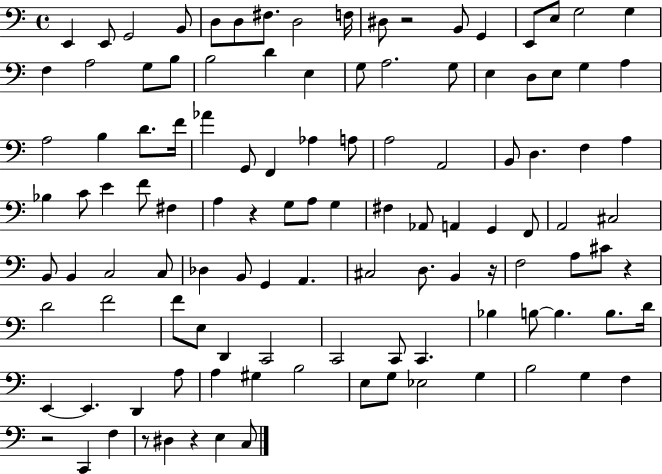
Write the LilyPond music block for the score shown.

{
  \clef bass
  \time 4/4
  \defaultTimeSignature
  \key c \major
  e,4 e,8 g,2 b,8 | d8 d8 fis8. d2 f16 | dis8 r2 b,8 g,4 | e,8 e8 g2 g4 | \break f4 a2 g8 b8 | b2 d'4 e4 | g8 a2. g8 | e4 d8 e8 g4 a4 | \break a2 b4 d'8. f'16 | aes'4 g,8 f,4 aes4 a8 | a2 a,2 | b,8 d4. f4 a4 | \break bes4 c'8 e'4 f'8 fis4 | a4 r4 g8 a8 g4 | fis4 aes,8 a,4 g,4 f,8 | a,2 cis2 | \break b,8 b,4 c2 c8 | des4 b,8 g,4 a,4. | cis2 d8. b,4 r16 | f2 a8 cis'8 r4 | \break d'2 f'2 | f'8 e8 d,4 c,2 | c,2 c,8 c,4. | bes4 b8~ b4. b8. d'16 | \break e,4~ e,4. d,4 a8 | a4 gis4 b2 | e8 g8 ees2 g4 | b2 g4 f4 | \break r2 c,4 f4 | r8 dis4 r4 e4 c8 | \bar "|."
}